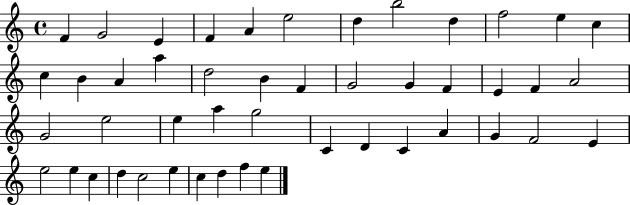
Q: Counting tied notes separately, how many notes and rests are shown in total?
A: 47